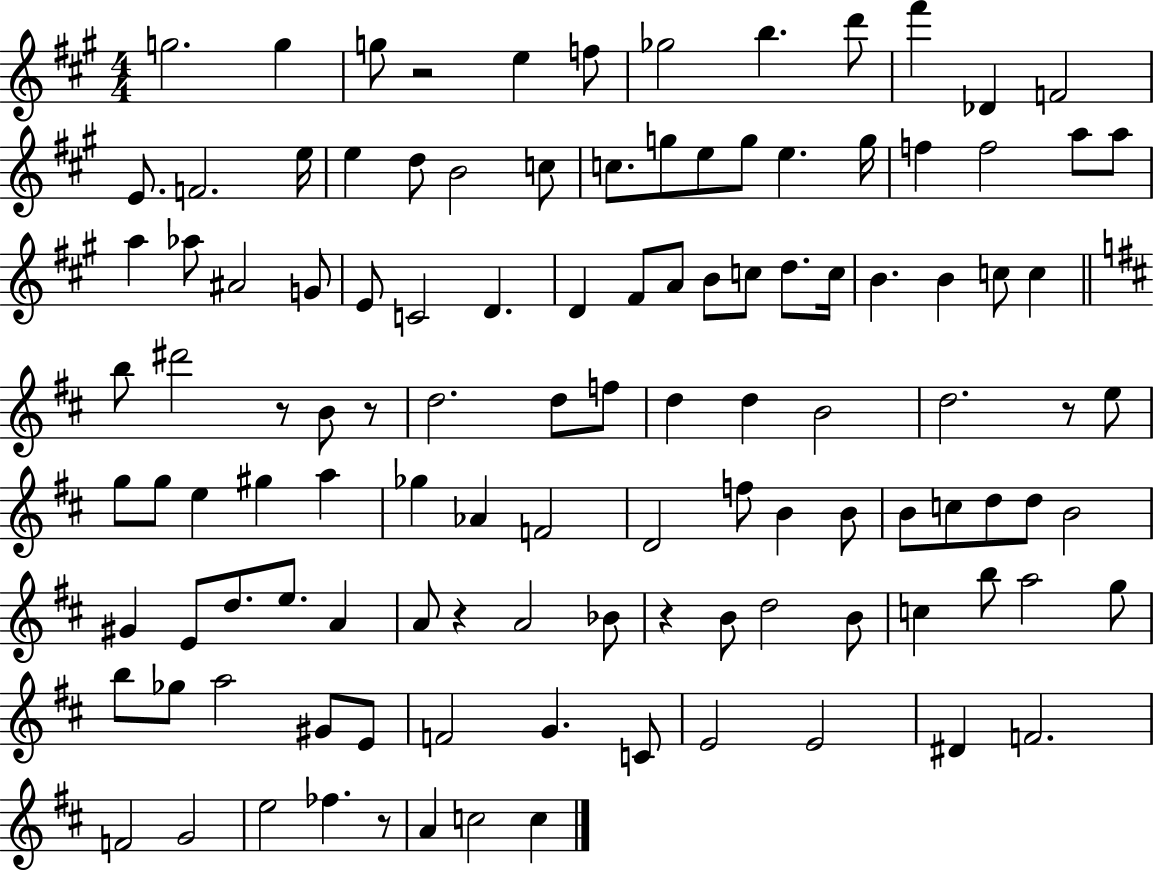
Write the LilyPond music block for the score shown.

{
  \clef treble
  \numericTimeSignature
  \time 4/4
  \key a \major
  g''2. g''4 | g''8 r2 e''4 f''8 | ges''2 b''4. d'''8 | fis'''4 des'4 f'2 | \break e'8. f'2. e''16 | e''4 d''8 b'2 c''8 | c''8. g''8 e''8 g''8 e''4. g''16 | f''4 f''2 a''8 a''8 | \break a''4 aes''8 ais'2 g'8 | e'8 c'2 d'4. | d'4 fis'8 a'8 b'8 c''8 d''8. c''16 | b'4. b'4 c''8 c''4 | \break \bar "||" \break \key d \major b''8 dis'''2 r8 b'8 r8 | d''2. d''8 f''8 | d''4 d''4 b'2 | d''2. r8 e''8 | \break g''8 g''8 e''4 gis''4 a''4 | ges''4 aes'4 f'2 | d'2 f''8 b'4 b'8 | b'8 c''8 d''8 d''8 b'2 | \break gis'4 e'8 d''8. e''8. a'4 | a'8 r4 a'2 bes'8 | r4 b'8 d''2 b'8 | c''4 b''8 a''2 g''8 | \break b''8 ges''8 a''2 gis'8 e'8 | f'2 g'4. c'8 | e'2 e'2 | dis'4 f'2. | \break f'2 g'2 | e''2 fes''4. r8 | a'4 c''2 c''4 | \bar "|."
}